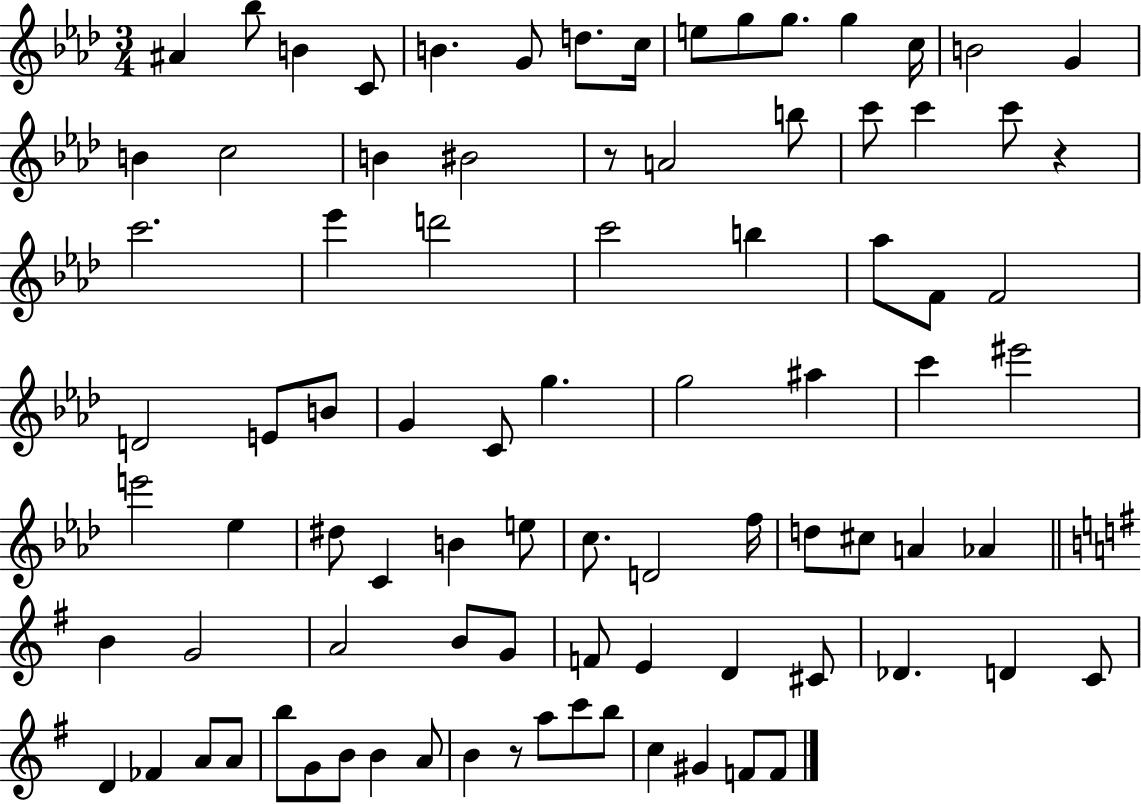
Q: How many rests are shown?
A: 3